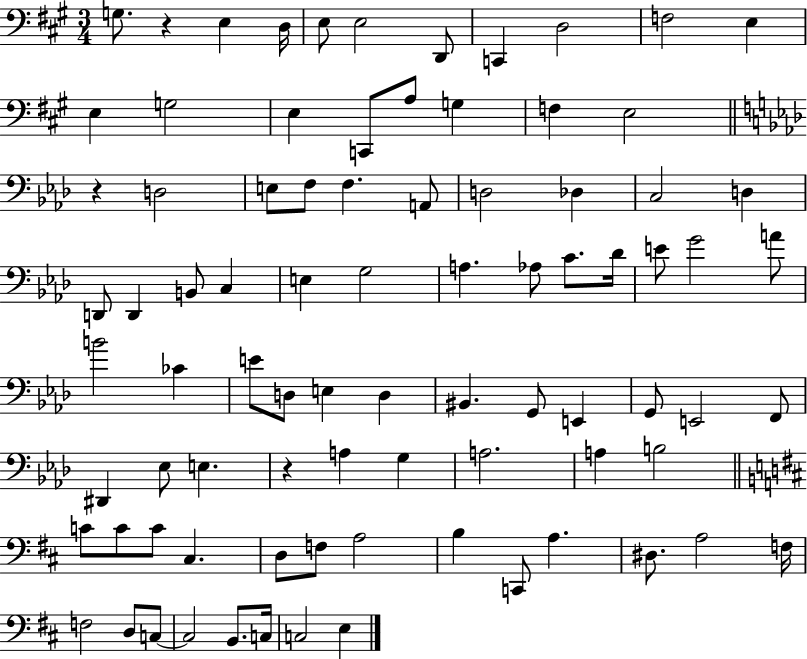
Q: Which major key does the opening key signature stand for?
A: A major